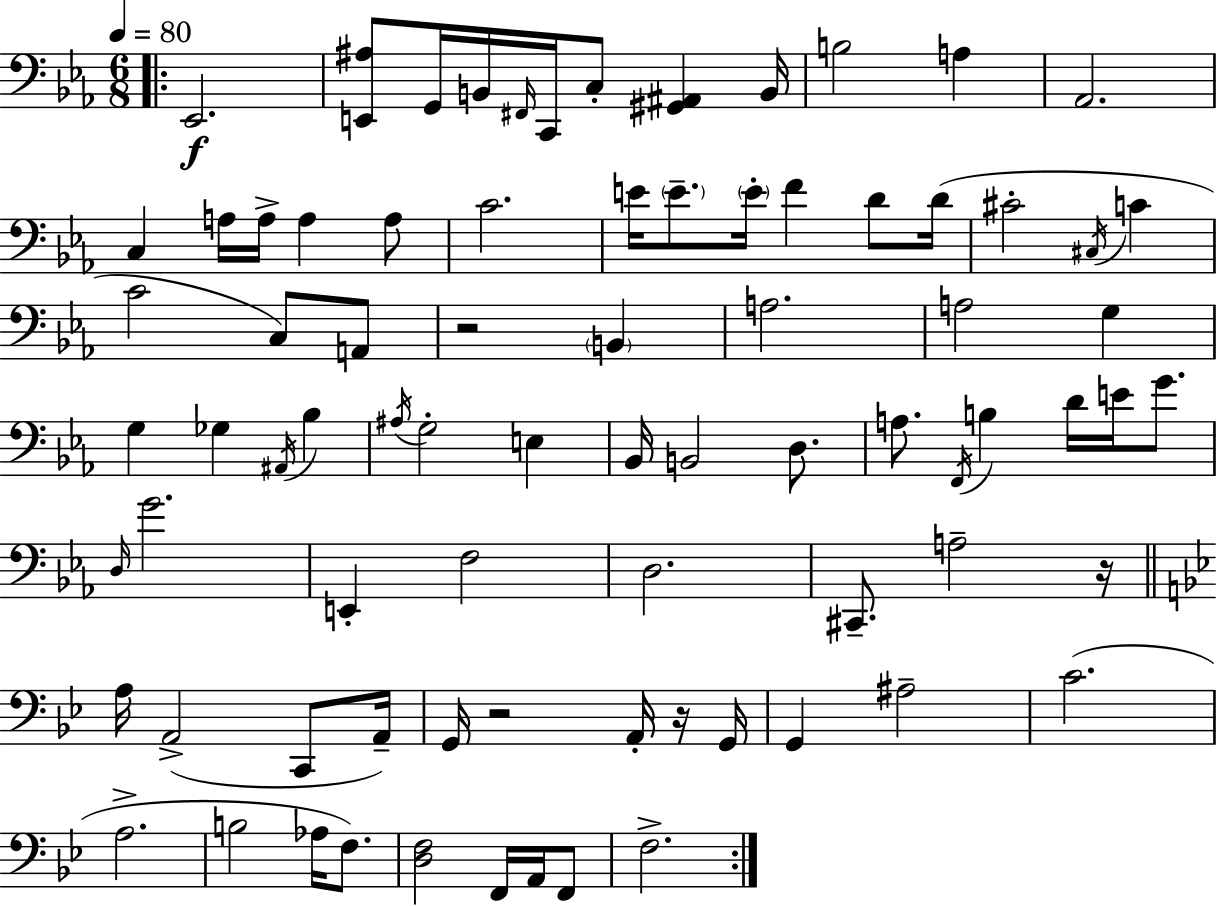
Eb2/h. [E2,A#3]/e G2/s B2/s {F#2/s} C2/s C3/e [G#2,A#2]/q B2/s B3/h A3/q Ab2/h. C3/q A3/s A3/s A3/q A3/e C4/h. E4/s E4/e. E4/s F4/q D4/e D4/s C#4/h {C#3/s} C4/q C4/h C3/e A2/e R/h B2/q A3/h. A3/h G3/q G3/q Gb3/q {A#2/s} Bb3/q {A#3/s} G3/h E3/q Bb2/s B2/h D3/e. A3/e. {F2/s} B3/q D4/s E4/s G4/e. {D3/s} G4/h. E2/q F3/h D3/h. C#2/e. A3/h R/s A3/s A2/h C2/e A2/s G2/s R/h A2/s R/s G2/s G2/q A#3/h C4/h. A3/h. B3/h Ab3/s F3/e. [D3,F3]/h F2/s A2/s F2/e F3/h.